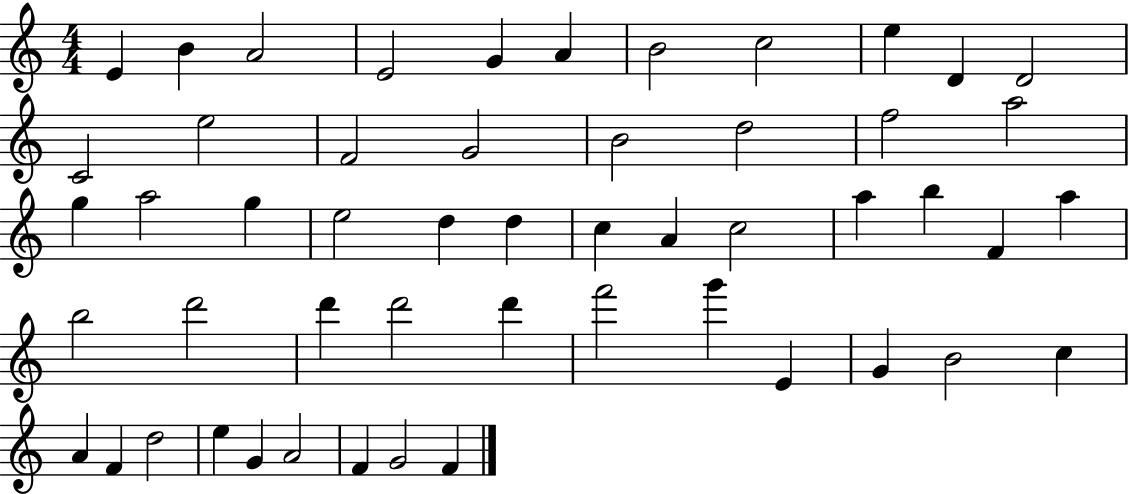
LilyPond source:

{
  \clef treble
  \numericTimeSignature
  \time 4/4
  \key c \major
  e'4 b'4 a'2 | e'2 g'4 a'4 | b'2 c''2 | e''4 d'4 d'2 | \break c'2 e''2 | f'2 g'2 | b'2 d''2 | f''2 a''2 | \break g''4 a''2 g''4 | e''2 d''4 d''4 | c''4 a'4 c''2 | a''4 b''4 f'4 a''4 | \break b''2 d'''2 | d'''4 d'''2 d'''4 | f'''2 g'''4 e'4 | g'4 b'2 c''4 | \break a'4 f'4 d''2 | e''4 g'4 a'2 | f'4 g'2 f'4 | \bar "|."
}